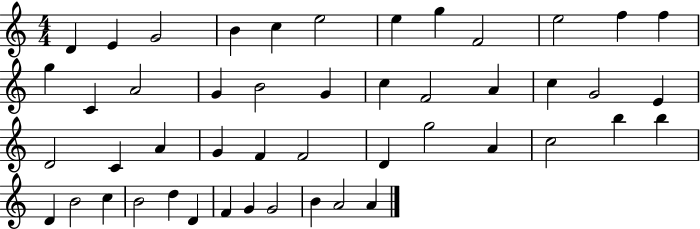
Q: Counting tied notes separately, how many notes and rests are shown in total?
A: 48